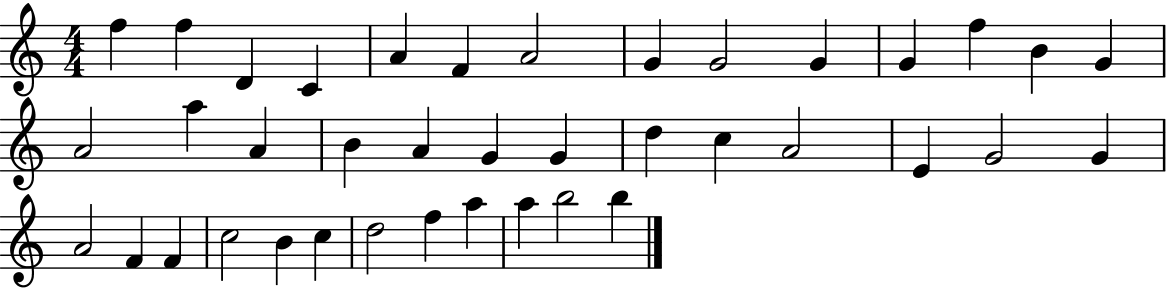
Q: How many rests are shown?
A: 0